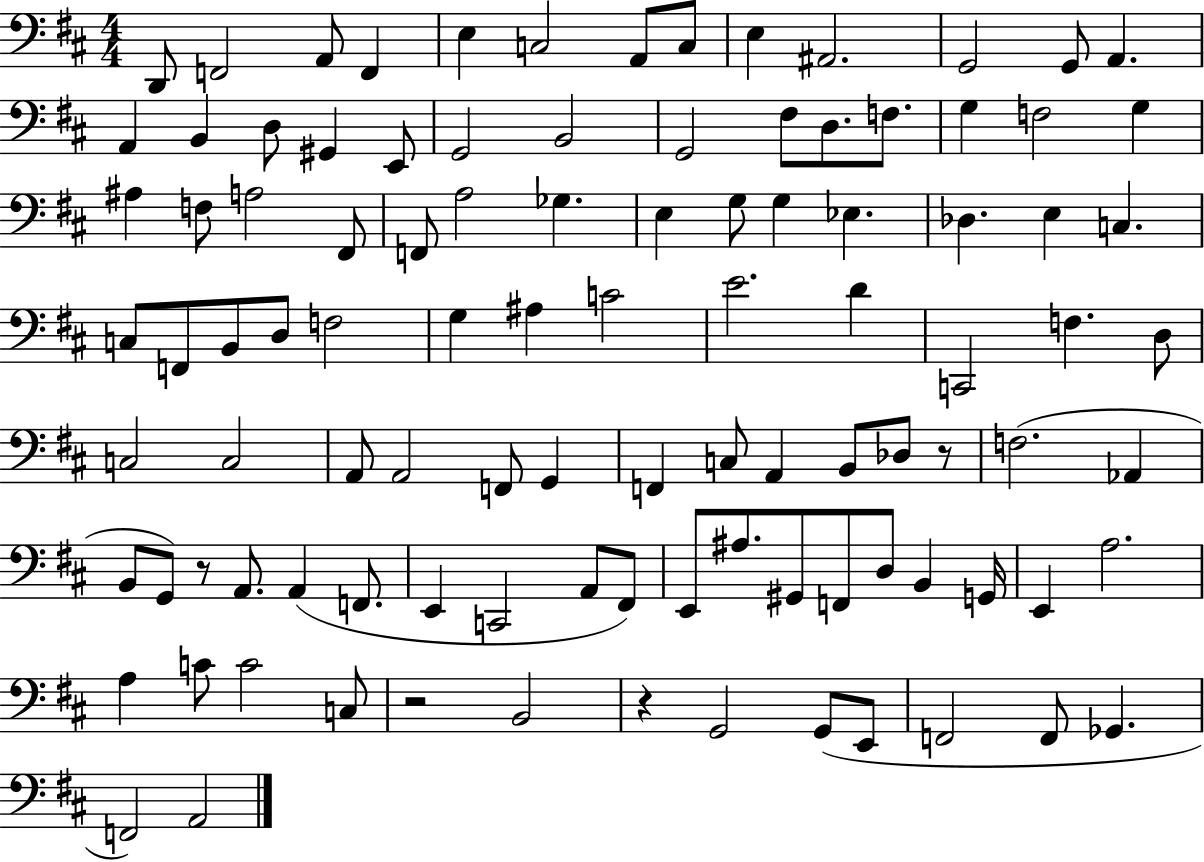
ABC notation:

X:1
T:
M:4/4
L:1/8
K:D clef=bass
D,, =F,,4 A,, =F,,2 | E,2 =C,4 A,, =C, | E,2 ^A,,6 | G,,4 G,, A,,3 |
A,,2 B,,2 D, ^G,,2 E,, | G,,4 B,,4 | G,,4 F, D,3/2 =F,3/2 | G,2 =F,4 G,2 |
^A,2 =F, =A,4 ^F,, | =F,, A,4 _G,3 | E,2 G, G,2 _E,3 | _D,3 E,2 =C,3 |
=C, =F,, B,, D, =F,4 | G,2 ^A,2 =C4 | E6 D2 | =C,,4 =F,3 D, |
=C,4 =C,4 | A,, A,,4 =F,, G,,2 | =F,,2 =C, A,,2 B,, _D, z | (=F,6 _A,,2 |
B,, G,,) z A,,3/2 (A,,2 =F,,3/2 | E,,2 =C,,4 A,, F,,) | E,, ^A,3/2 ^G,, =F,, D, B,,2 =G,,/2 | E,,2 A,6 |
A,2 =C =C4 =C, | z4 B,,4 | z2 G,,4 (G,, E,, | =F,,4 =F,, _G,,3 |
=F,,4) A,,4 |]